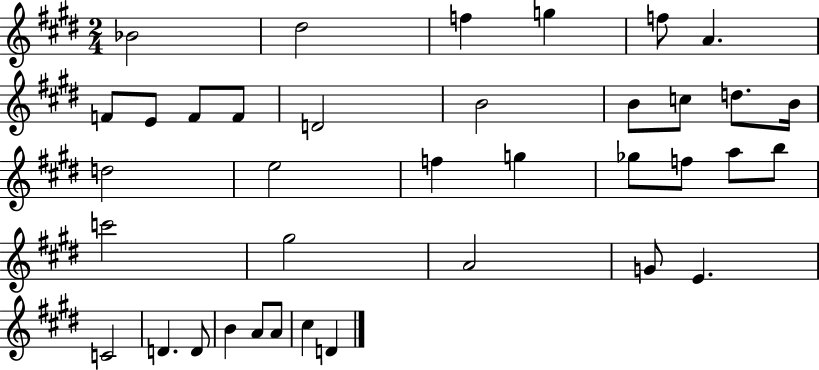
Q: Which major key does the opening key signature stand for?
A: E major